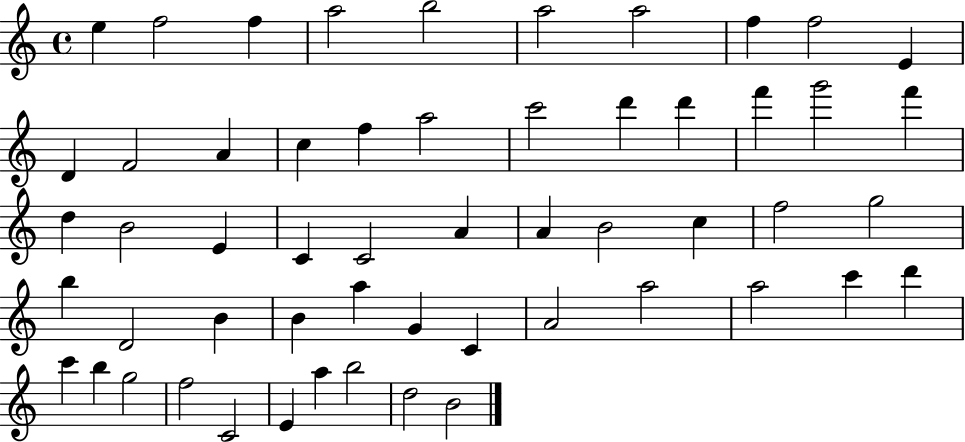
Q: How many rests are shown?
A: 0